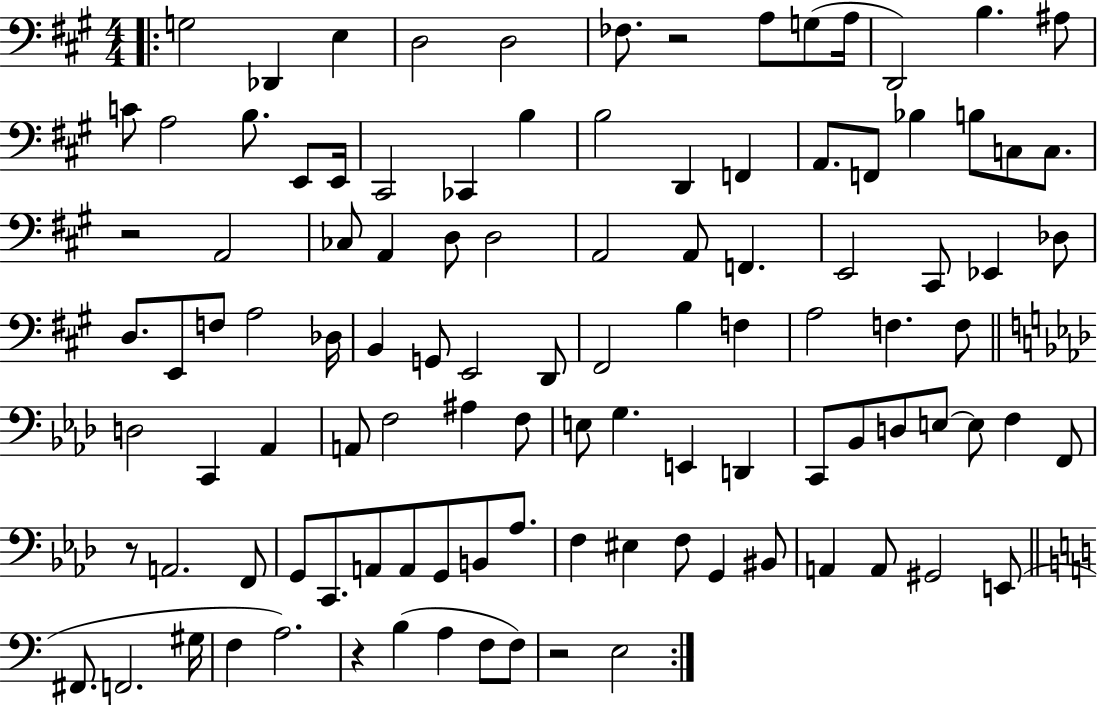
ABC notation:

X:1
T:
M:4/4
L:1/8
K:A clef=bass
|: =G,4 _D,,2 E,2 | D,4 D,4 | _F,3/2 z4 A, (=G, A,/2 | D,,4) B,3 ^A, |
=C A,4 B,3/2 E,, E,,/2 | C,,4 _C,,2 B,2 | B,4 D,,2 =F,,2 | A,,3/2 =F,, _B,2 =B, =C, =C,3/2 |
z4 A,,4 | _C, A,,2 D, D,4 | A,,4 A,, =F,,3 | E,,4 C,, _E,,2 _D, |
D,3/2 E,, =F, A,4 _D,/2 | B,,2 =G,, E,,4 D,, | F,,4 B,2 =F,2 | A,4 =F,3 =F, ||
K:Fm clef=bass
=D,4 C,,2 A,,2 | =A,, F,4 ^A,2 F, | =E, G,3 =E,,2 =D,,2 | C,, B,, =D, =E,- =E, F,2 F,, |
z =A,,6 F,, | G,, C,,3/2 =A,, =A,, G,, =B,, _A,3/2 | F,2 ^E,2 F, G,,2 ^B,, | =A,,2 =A,, ^G,,4 (=E,, ||
K:C clef=bass
^F,,3/2 =F,,6 ^G,/2 | F,2 A,6) | z2 (B,2 A,2 F, F,) | z4 E,4 :|